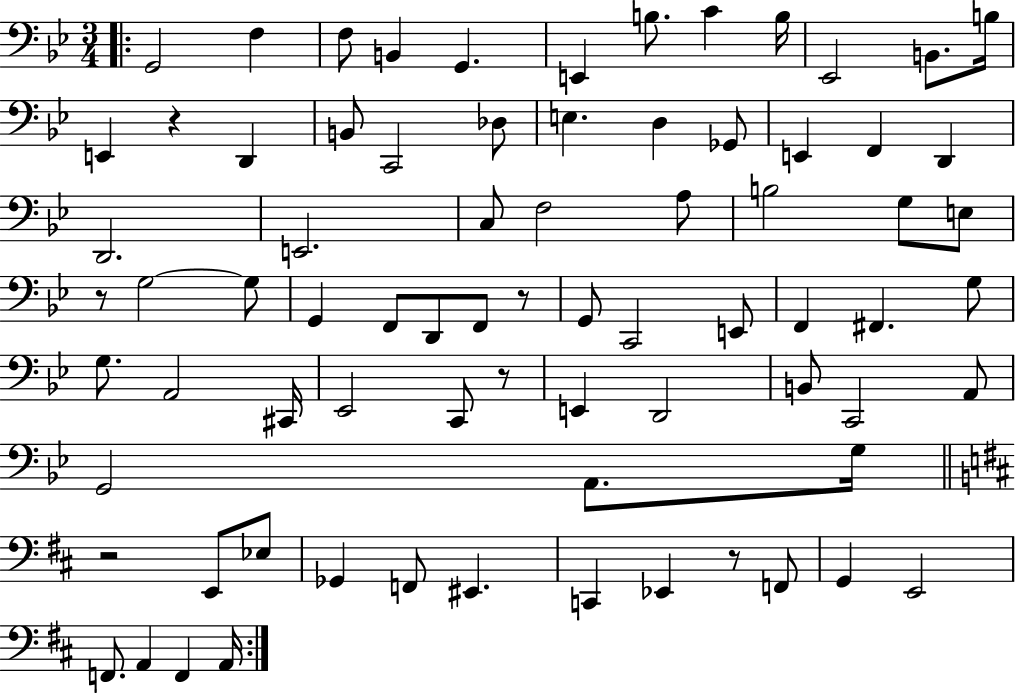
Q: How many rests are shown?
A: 6